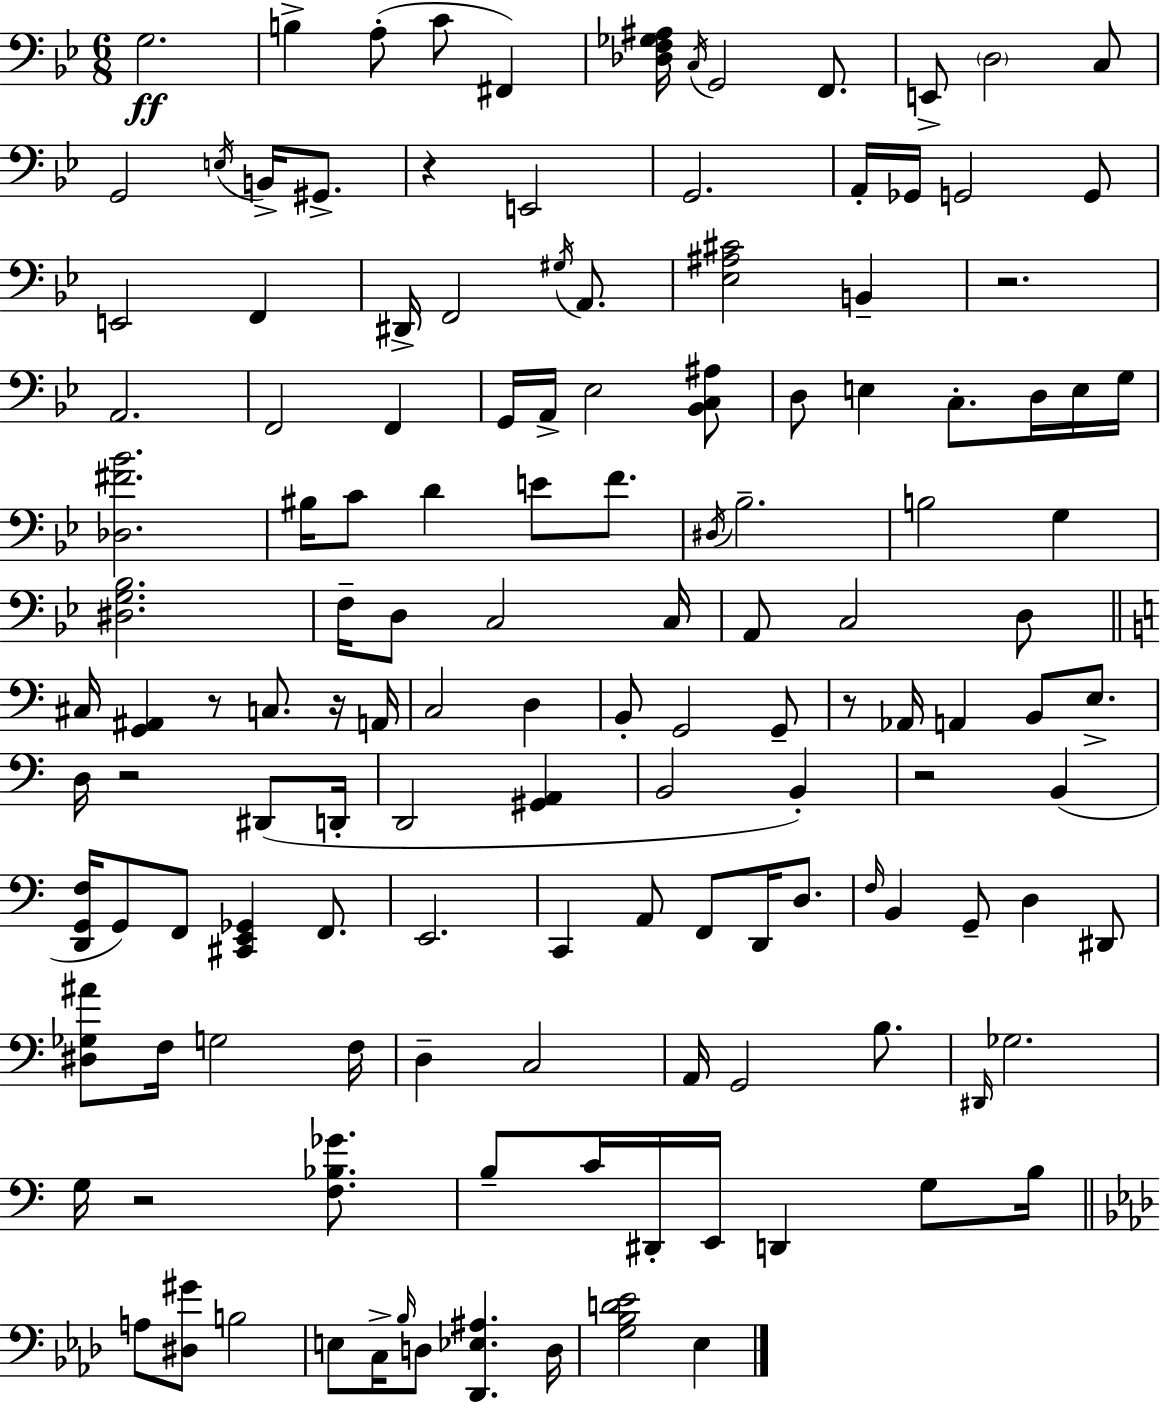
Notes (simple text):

G3/h. B3/q A3/e C4/e F#2/q [Db3,F3,Gb3,A#3]/s {C3/s} G2/h F2/e. E2/e D3/h C3/e G2/h {E3/s} B2/s G#2/e. R/q E2/h G2/h. A2/s Gb2/s G2/h G2/e E2/h F2/q D#2/s F2/h {G#3/s} A2/e. [Eb3,A#3,C#4]/h B2/q R/h. A2/h. F2/h F2/q G2/s A2/s Eb3/h [Bb2,C3,A#3]/e D3/e E3/q C3/e. D3/s E3/s G3/s [Db3,F#4,Bb4]/h. B#3/s C4/e D4/q E4/e F4/e. {D#3/s} Bb3/h. B3/h G3/q [D#3,G3,Bb3]/h. F3/s D3/e C3/h C3/s A2/e C3/h D3/e C#3/s [G2,A#2]/q R/e C3/e. R/s A2/s C3/h D3/q B2/e G2/h G2/e R/e Ab2/s A2/q B2/e E3/e. D3/s R/h D#2/e D2/s D2/h [G#2,A2]/q B2/h B2/q R/h B2/q [D2,G2,F3]/s G2/e F2/e [C#2,E2,Gb2]/q F2/e. E2/h. C2/q A2/e F2/e D2/s D3/e. {F3/s} B2/q G2/e D3/q D#2/e [D#3,Gb3,A#4]/e F3/s G3/h F3/s D3/q C3/h A2/s G2/h B3/e. {D#2/s} Gb3/h. G3/s R/h [F3,Bb3,Gb4]/e. B3/e C4/s D#2/s E2/s D2/q G3/e B3/s A3/e [D#3,G#4]/e B3/h E3/e C3/s {Bb3/s} D3/e [Db2,Eb3,A#3]/q. D3/s [G3,Bb3,D4,Eb4]/h Eb3/q